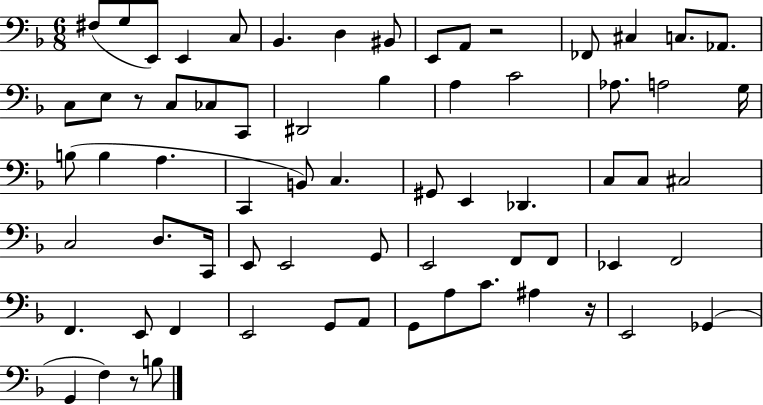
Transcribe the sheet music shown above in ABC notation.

X:1
T:
M:6/8
L:1/8
K:F clef=bass
(^F, G, E,,) E,,2 C, | B,,3 D,2 ^B,, | E,, A,, z4 | _F,, ^C,2 =C,3/2 _A,,3/2 |
C, E, z C, _C, =C,, | ^D,,4 B,2 | A,2 C4 | _A,3/2 =A,4 G,/2 |
(=B, =B,2 A,3 | C,,2 =B,,) C,3 | ^G,, E,,2 _D,,3 | C, C, ^C,4 |
C,4 D,3/2 C,,/2 | E,, E,,4 G,, | E,,4 F,, F,, | _E,,2 F,,4 |
F,,3 E,, F,,2 | E,,4 G,, A,, | G,, A, C3/2 ^A,2 z/2 | E,,4 (_G,,2 |
G,,2 F,2) z =B, |]